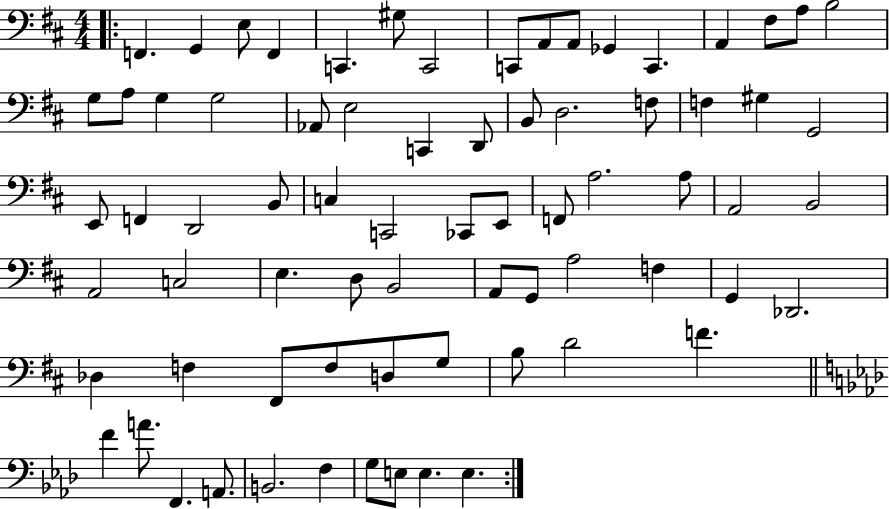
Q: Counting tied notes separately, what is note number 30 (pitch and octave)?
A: G2